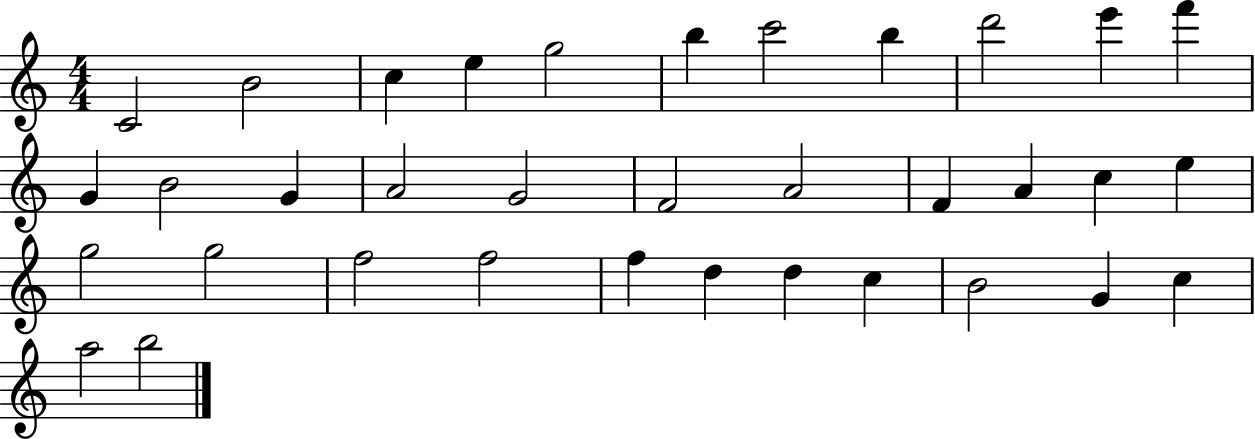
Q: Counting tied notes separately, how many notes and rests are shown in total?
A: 35